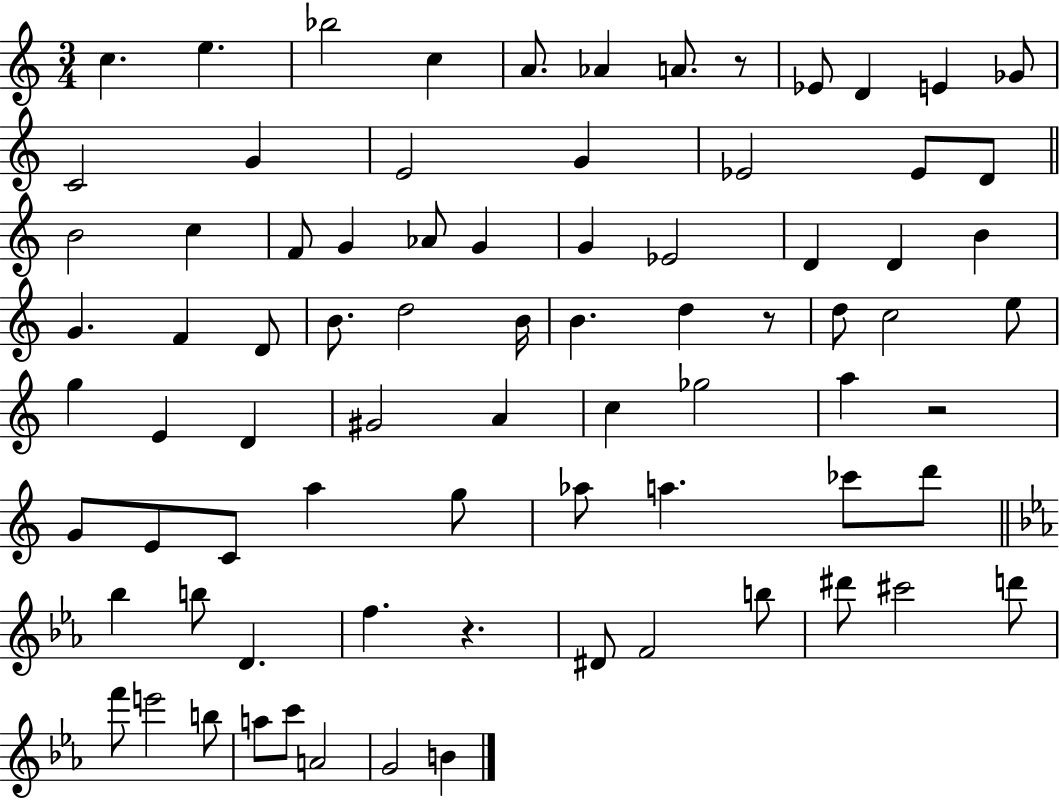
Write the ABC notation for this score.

X:1
T:
M:3/4
L:1/8
K:C
c3 e3 | _b4 c2 | A3/2 _A2 =A3/2 z | _E D2 =E2 _G |
C4 G2 | E4 G2 | _E4 _E D ||
K:C
B4 c2 | F G2 _A G2 | G2 _E4 | D2 D2 B2 |
G3 F2 D | B3/2 d4 B/2 | B3 d2 z | d c4 e |
g2 E2 D2 | ^G4 A2 | c2 _g4 | a2 z4 |
G E C a2 g | _a =a3 _c' d' ||
K:Eb
b2 =b D3 | f3 z3 | ^D F4 =b | ^d' ^c'4 =d' |
f' =e'4 =b | =a c' =A4 | G4 =B2 |]